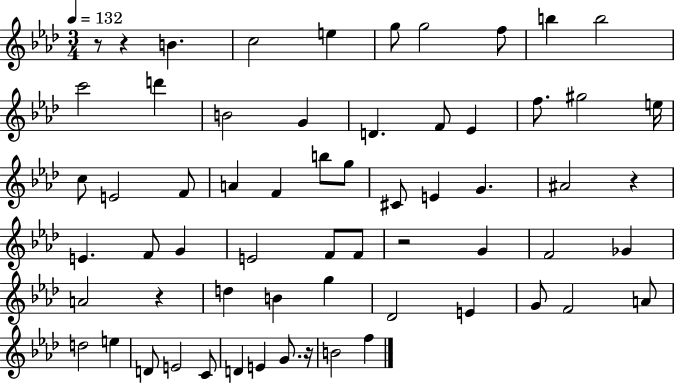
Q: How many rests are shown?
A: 6